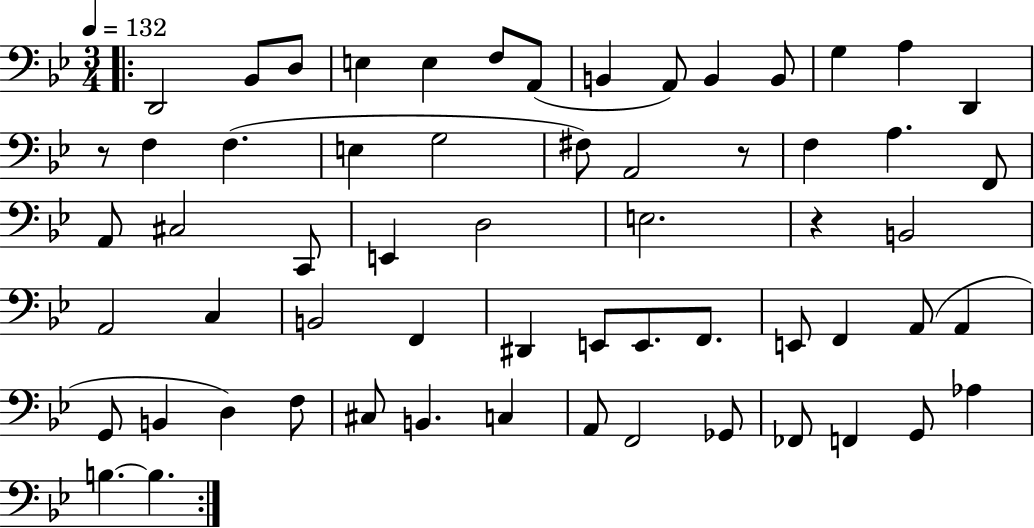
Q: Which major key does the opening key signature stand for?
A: Bb major